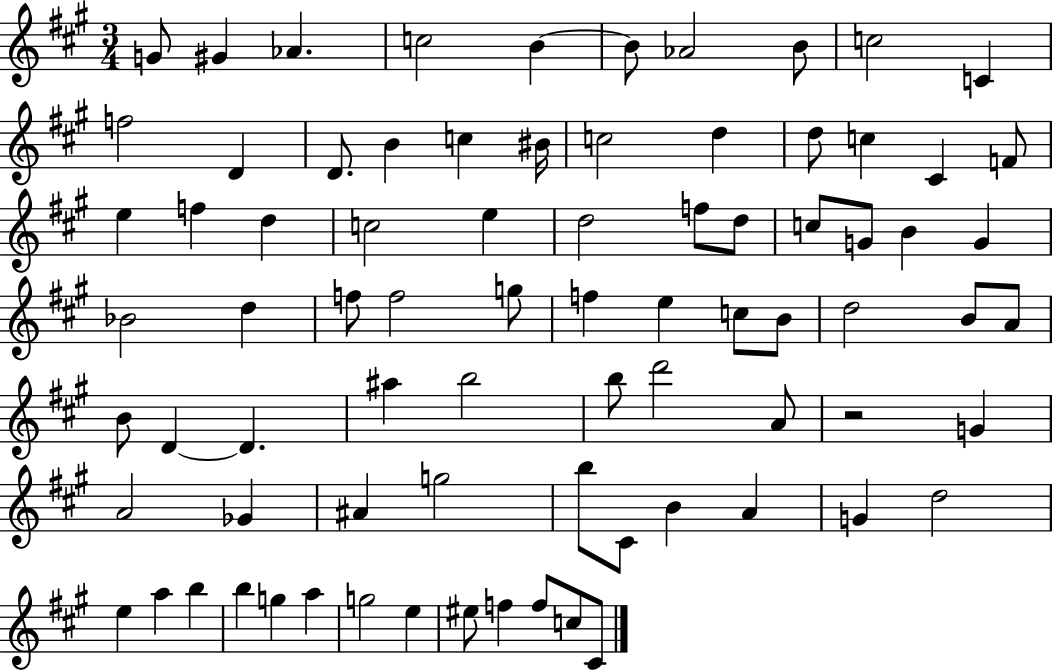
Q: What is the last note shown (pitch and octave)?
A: C#4